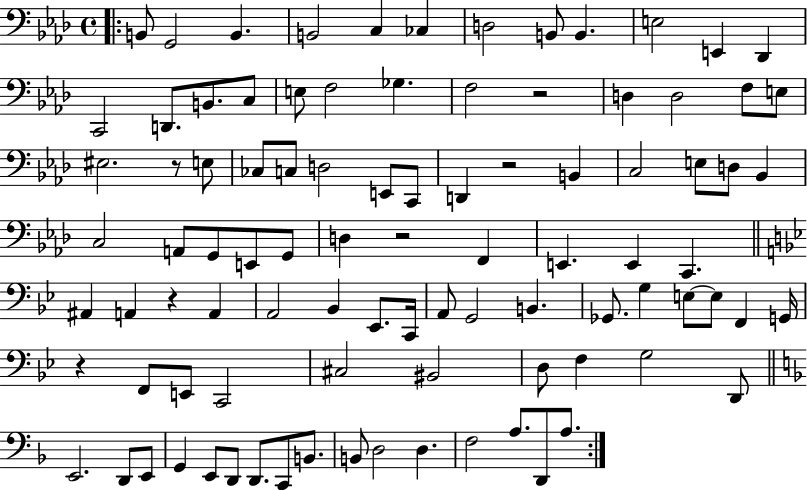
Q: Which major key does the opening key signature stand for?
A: Ab major